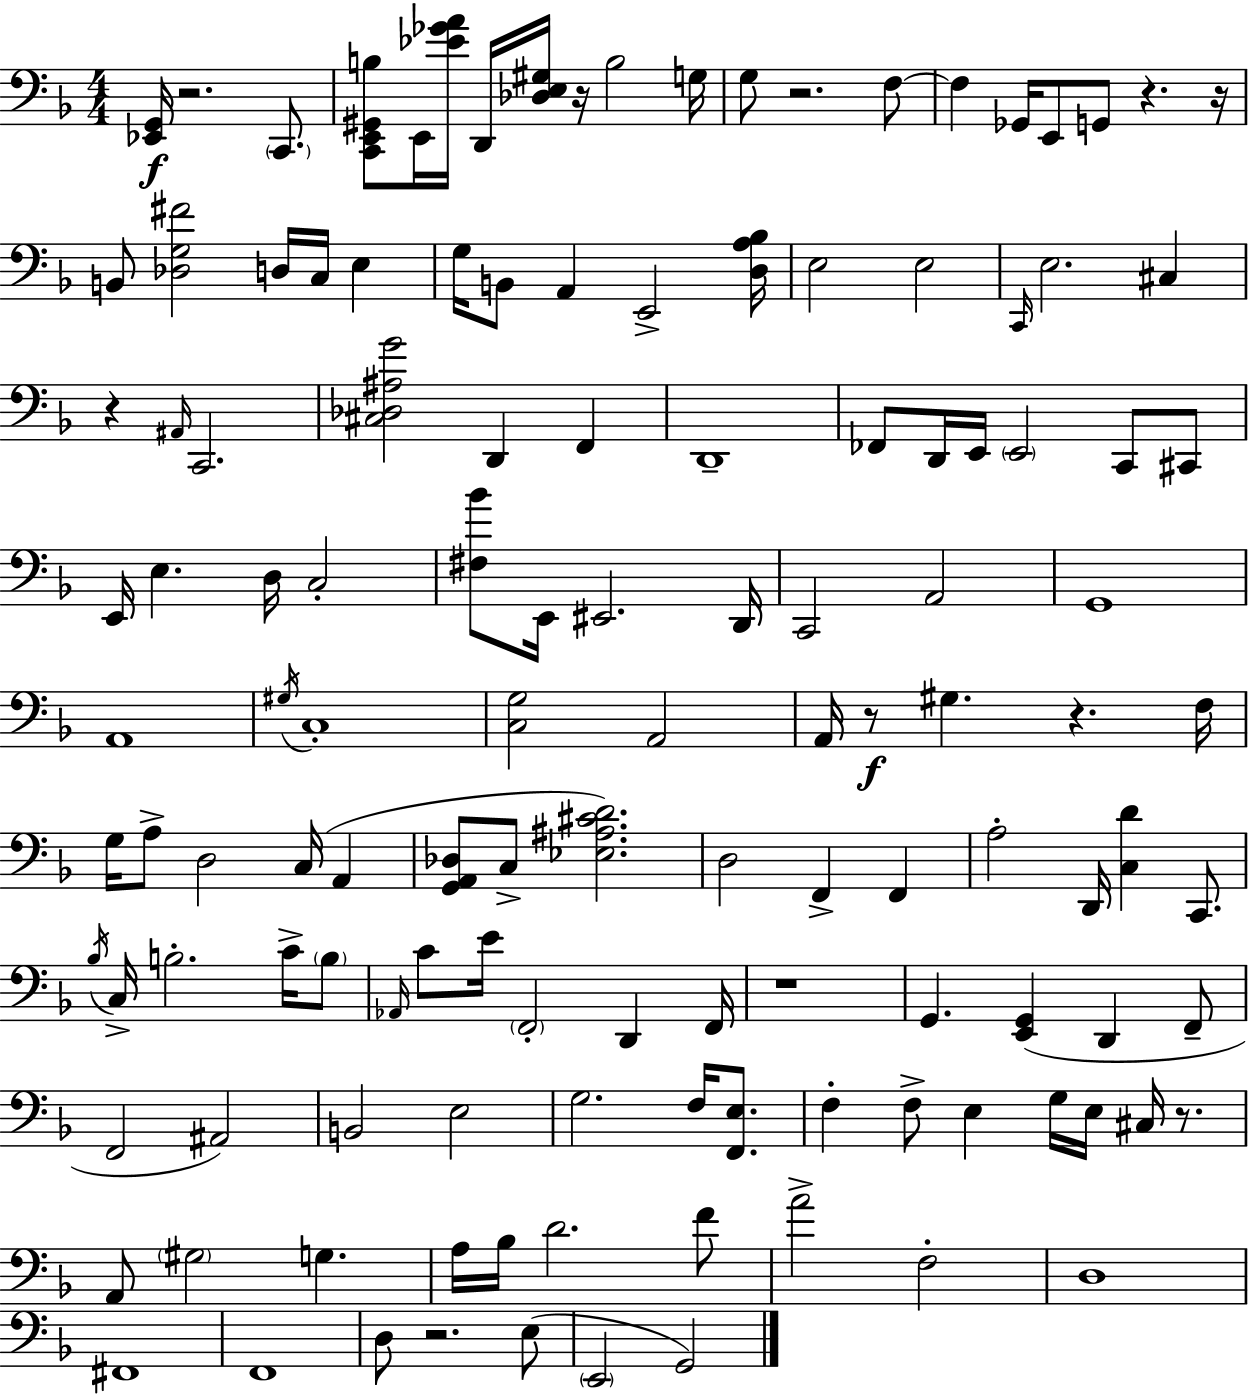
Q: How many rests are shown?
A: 11